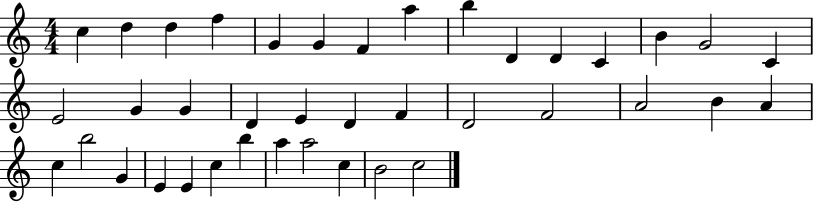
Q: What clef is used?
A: treble